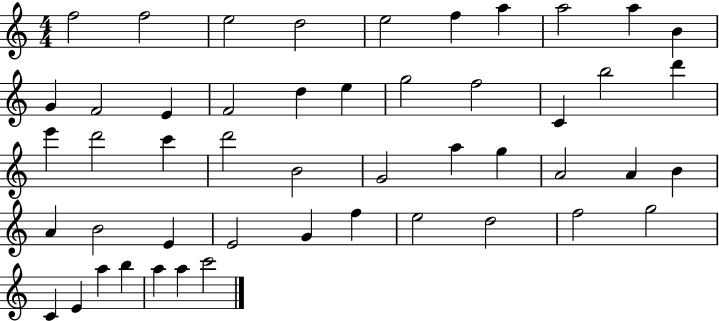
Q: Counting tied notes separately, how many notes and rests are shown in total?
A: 49